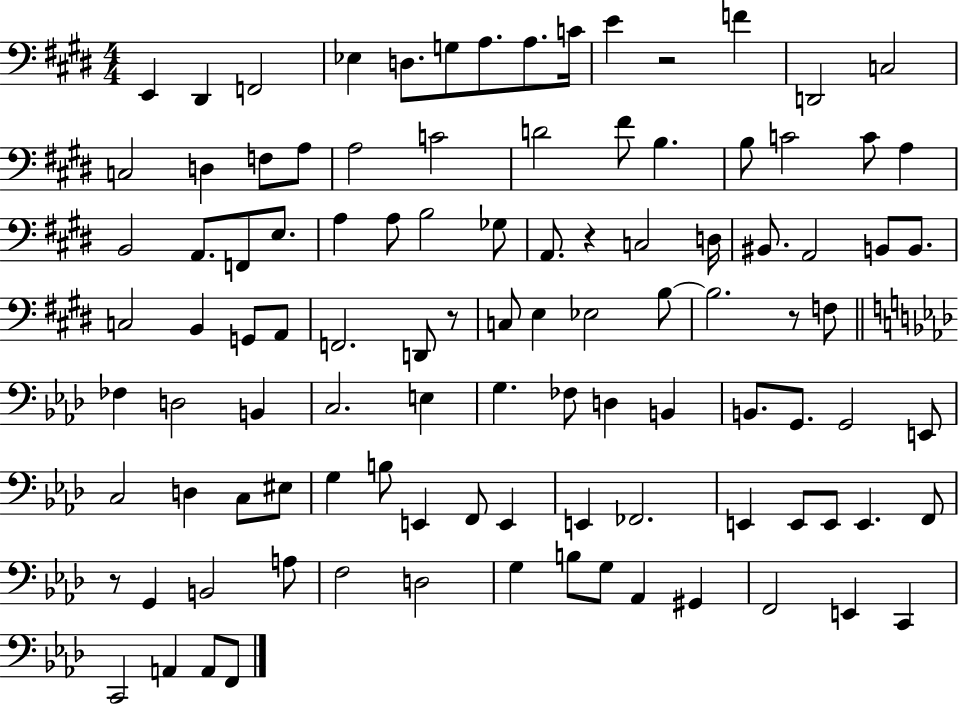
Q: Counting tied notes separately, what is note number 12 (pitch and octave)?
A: D2